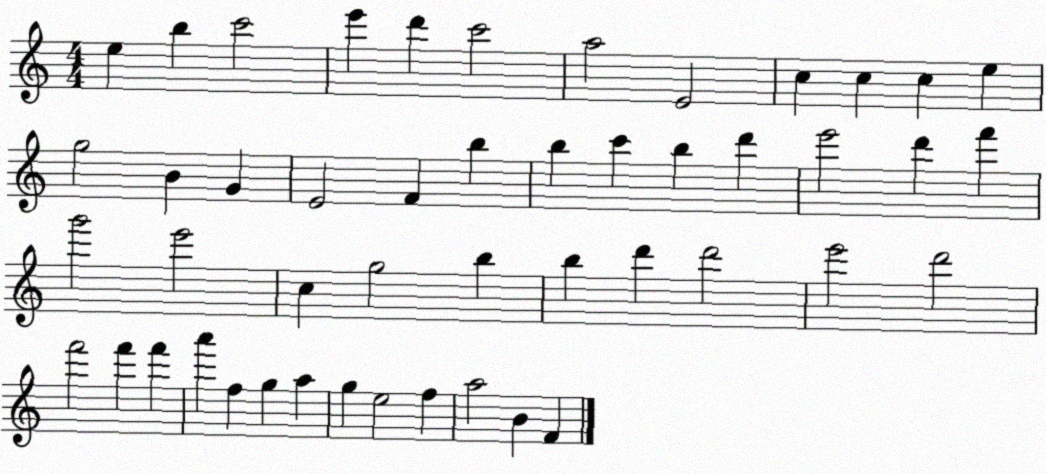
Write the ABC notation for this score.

X:1
T:
M:4/4
L:1/8
K:C
e2 b2 c'4 | e'2 d'2 c'4 | a4 E4 | c2 c2 c2 e2 |
g4 B2 G2 | E4 F2 b2 | b2 c'2 b2 d'2 | e'4 d'2 f'2 |
g'4 e'4 | c2 g4 b2 | b2 d'2 d'4 | e'4 d'4 |
f'4 f'2 f'2 | a'2 f2 g2 a2 | g2 e4 f2 | a4 B2 F2 |]